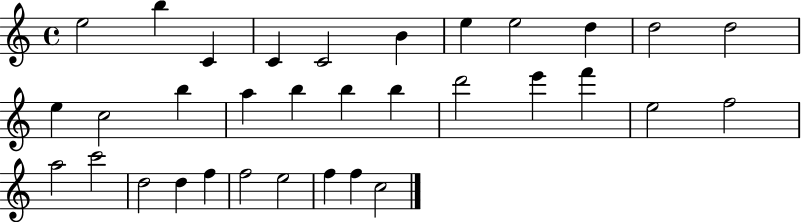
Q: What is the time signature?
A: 4/4